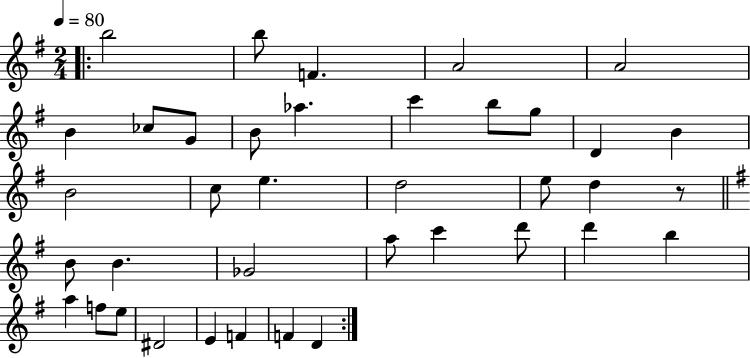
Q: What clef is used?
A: treble